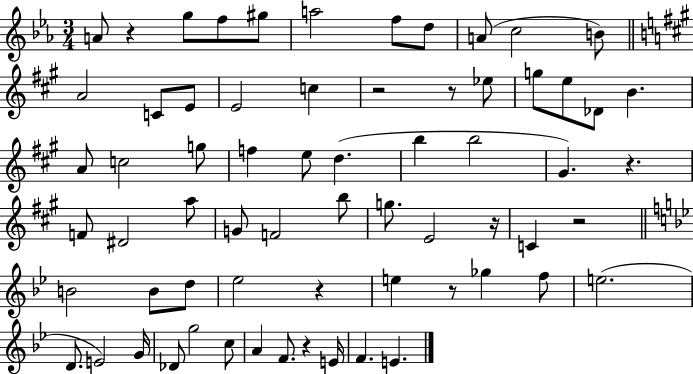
A4/e R/q G5/e F5/e G#5/e A5/h F5/e D5/e A4/e C5/h B4/e A4/h C4/e E4/e E4/h C5/q R/h R/e Eb5/e G5/e E5/e Db4/e B4/q. A4/e C5/h G5/e F5/q E5/e D5/q. B5/q B5/h G#4/q. R/q. F4/e D#4/h A5/e G4/e F4/h B5/e G5/e. E4/h R/s C4/q R/h B4/h B4/e D5/e Eb5/h R/q E5/q R/e Gb5/q F5/e E5/h. D4/e. E4/h G4/s Db4/e G5/h C5/e A4/q F4/e. R/q E4/s F4/q. E4/q.